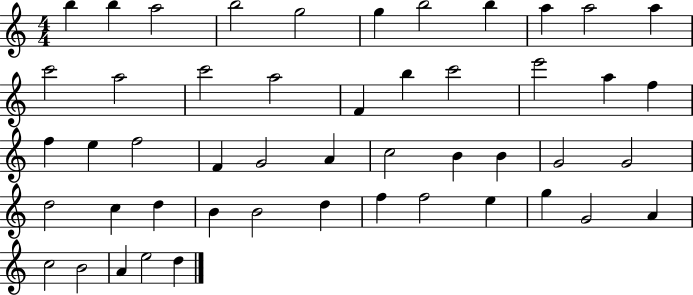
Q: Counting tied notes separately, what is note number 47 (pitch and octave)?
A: A4